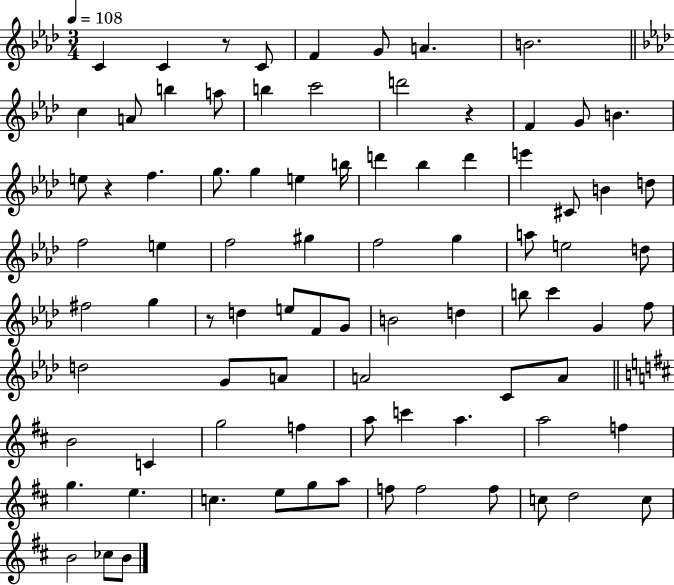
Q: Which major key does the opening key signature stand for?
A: Ab major